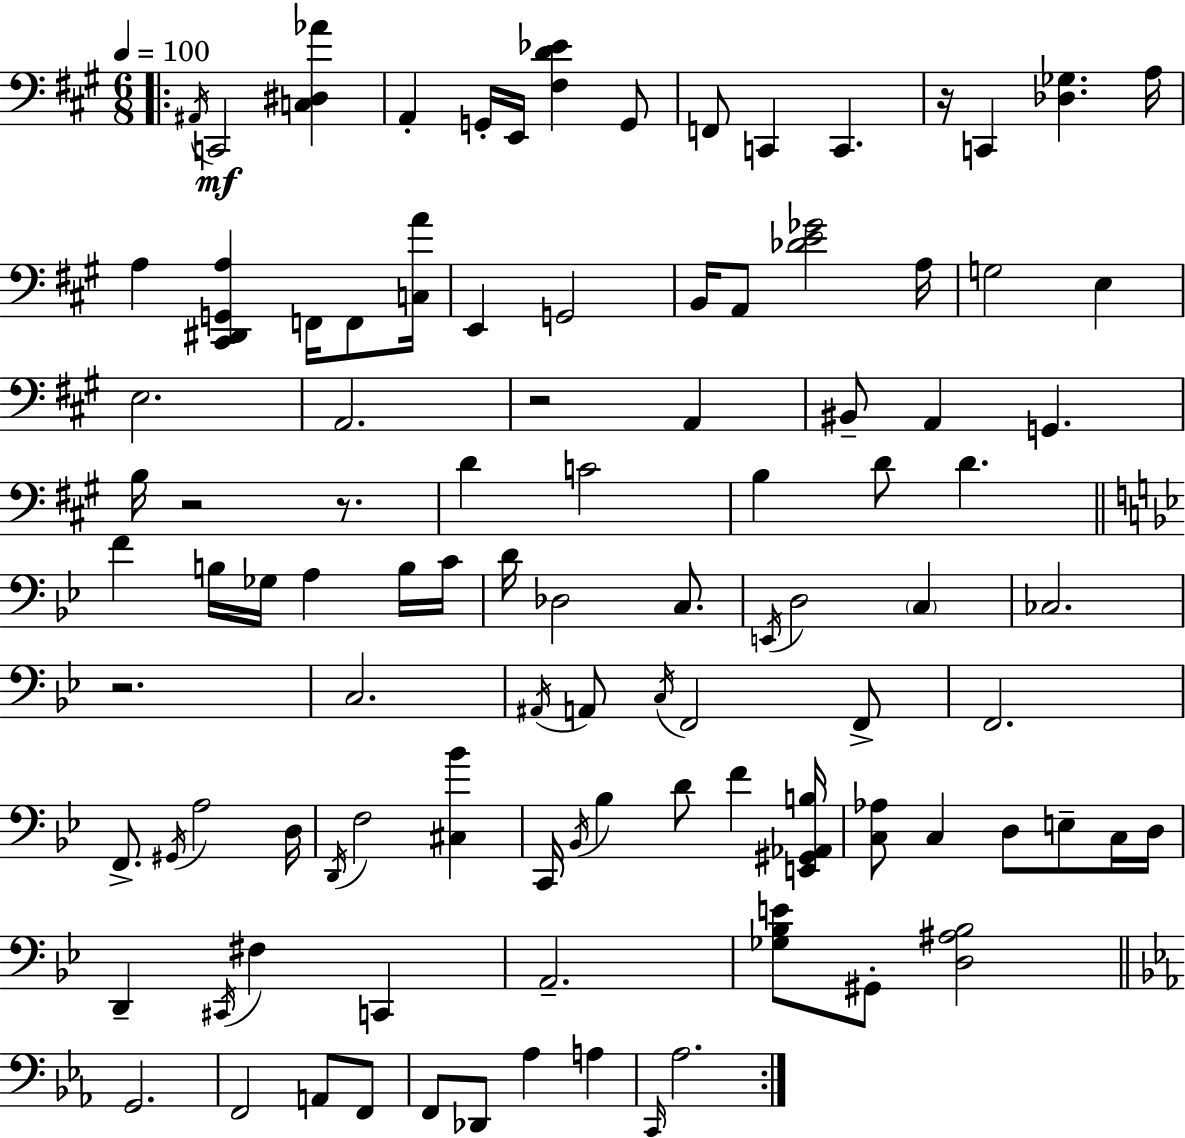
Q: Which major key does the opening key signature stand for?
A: A major